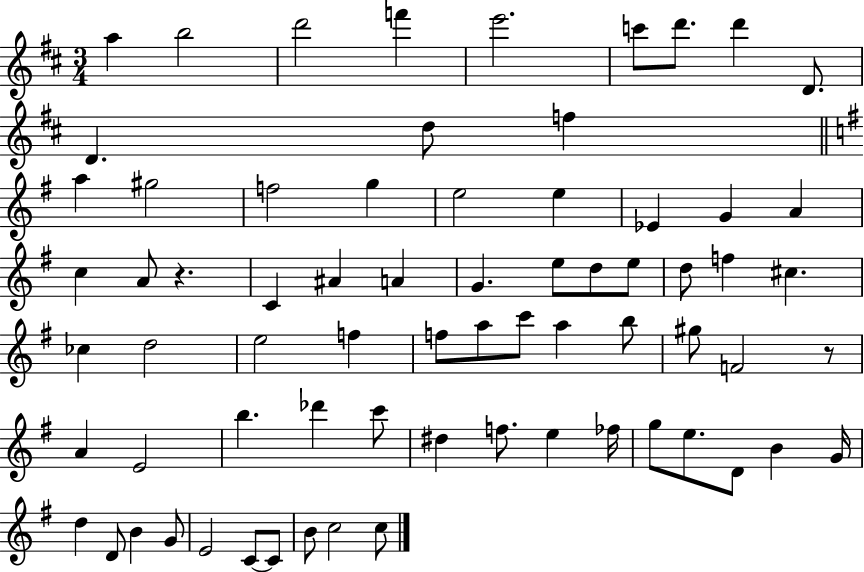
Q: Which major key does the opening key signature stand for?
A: D major